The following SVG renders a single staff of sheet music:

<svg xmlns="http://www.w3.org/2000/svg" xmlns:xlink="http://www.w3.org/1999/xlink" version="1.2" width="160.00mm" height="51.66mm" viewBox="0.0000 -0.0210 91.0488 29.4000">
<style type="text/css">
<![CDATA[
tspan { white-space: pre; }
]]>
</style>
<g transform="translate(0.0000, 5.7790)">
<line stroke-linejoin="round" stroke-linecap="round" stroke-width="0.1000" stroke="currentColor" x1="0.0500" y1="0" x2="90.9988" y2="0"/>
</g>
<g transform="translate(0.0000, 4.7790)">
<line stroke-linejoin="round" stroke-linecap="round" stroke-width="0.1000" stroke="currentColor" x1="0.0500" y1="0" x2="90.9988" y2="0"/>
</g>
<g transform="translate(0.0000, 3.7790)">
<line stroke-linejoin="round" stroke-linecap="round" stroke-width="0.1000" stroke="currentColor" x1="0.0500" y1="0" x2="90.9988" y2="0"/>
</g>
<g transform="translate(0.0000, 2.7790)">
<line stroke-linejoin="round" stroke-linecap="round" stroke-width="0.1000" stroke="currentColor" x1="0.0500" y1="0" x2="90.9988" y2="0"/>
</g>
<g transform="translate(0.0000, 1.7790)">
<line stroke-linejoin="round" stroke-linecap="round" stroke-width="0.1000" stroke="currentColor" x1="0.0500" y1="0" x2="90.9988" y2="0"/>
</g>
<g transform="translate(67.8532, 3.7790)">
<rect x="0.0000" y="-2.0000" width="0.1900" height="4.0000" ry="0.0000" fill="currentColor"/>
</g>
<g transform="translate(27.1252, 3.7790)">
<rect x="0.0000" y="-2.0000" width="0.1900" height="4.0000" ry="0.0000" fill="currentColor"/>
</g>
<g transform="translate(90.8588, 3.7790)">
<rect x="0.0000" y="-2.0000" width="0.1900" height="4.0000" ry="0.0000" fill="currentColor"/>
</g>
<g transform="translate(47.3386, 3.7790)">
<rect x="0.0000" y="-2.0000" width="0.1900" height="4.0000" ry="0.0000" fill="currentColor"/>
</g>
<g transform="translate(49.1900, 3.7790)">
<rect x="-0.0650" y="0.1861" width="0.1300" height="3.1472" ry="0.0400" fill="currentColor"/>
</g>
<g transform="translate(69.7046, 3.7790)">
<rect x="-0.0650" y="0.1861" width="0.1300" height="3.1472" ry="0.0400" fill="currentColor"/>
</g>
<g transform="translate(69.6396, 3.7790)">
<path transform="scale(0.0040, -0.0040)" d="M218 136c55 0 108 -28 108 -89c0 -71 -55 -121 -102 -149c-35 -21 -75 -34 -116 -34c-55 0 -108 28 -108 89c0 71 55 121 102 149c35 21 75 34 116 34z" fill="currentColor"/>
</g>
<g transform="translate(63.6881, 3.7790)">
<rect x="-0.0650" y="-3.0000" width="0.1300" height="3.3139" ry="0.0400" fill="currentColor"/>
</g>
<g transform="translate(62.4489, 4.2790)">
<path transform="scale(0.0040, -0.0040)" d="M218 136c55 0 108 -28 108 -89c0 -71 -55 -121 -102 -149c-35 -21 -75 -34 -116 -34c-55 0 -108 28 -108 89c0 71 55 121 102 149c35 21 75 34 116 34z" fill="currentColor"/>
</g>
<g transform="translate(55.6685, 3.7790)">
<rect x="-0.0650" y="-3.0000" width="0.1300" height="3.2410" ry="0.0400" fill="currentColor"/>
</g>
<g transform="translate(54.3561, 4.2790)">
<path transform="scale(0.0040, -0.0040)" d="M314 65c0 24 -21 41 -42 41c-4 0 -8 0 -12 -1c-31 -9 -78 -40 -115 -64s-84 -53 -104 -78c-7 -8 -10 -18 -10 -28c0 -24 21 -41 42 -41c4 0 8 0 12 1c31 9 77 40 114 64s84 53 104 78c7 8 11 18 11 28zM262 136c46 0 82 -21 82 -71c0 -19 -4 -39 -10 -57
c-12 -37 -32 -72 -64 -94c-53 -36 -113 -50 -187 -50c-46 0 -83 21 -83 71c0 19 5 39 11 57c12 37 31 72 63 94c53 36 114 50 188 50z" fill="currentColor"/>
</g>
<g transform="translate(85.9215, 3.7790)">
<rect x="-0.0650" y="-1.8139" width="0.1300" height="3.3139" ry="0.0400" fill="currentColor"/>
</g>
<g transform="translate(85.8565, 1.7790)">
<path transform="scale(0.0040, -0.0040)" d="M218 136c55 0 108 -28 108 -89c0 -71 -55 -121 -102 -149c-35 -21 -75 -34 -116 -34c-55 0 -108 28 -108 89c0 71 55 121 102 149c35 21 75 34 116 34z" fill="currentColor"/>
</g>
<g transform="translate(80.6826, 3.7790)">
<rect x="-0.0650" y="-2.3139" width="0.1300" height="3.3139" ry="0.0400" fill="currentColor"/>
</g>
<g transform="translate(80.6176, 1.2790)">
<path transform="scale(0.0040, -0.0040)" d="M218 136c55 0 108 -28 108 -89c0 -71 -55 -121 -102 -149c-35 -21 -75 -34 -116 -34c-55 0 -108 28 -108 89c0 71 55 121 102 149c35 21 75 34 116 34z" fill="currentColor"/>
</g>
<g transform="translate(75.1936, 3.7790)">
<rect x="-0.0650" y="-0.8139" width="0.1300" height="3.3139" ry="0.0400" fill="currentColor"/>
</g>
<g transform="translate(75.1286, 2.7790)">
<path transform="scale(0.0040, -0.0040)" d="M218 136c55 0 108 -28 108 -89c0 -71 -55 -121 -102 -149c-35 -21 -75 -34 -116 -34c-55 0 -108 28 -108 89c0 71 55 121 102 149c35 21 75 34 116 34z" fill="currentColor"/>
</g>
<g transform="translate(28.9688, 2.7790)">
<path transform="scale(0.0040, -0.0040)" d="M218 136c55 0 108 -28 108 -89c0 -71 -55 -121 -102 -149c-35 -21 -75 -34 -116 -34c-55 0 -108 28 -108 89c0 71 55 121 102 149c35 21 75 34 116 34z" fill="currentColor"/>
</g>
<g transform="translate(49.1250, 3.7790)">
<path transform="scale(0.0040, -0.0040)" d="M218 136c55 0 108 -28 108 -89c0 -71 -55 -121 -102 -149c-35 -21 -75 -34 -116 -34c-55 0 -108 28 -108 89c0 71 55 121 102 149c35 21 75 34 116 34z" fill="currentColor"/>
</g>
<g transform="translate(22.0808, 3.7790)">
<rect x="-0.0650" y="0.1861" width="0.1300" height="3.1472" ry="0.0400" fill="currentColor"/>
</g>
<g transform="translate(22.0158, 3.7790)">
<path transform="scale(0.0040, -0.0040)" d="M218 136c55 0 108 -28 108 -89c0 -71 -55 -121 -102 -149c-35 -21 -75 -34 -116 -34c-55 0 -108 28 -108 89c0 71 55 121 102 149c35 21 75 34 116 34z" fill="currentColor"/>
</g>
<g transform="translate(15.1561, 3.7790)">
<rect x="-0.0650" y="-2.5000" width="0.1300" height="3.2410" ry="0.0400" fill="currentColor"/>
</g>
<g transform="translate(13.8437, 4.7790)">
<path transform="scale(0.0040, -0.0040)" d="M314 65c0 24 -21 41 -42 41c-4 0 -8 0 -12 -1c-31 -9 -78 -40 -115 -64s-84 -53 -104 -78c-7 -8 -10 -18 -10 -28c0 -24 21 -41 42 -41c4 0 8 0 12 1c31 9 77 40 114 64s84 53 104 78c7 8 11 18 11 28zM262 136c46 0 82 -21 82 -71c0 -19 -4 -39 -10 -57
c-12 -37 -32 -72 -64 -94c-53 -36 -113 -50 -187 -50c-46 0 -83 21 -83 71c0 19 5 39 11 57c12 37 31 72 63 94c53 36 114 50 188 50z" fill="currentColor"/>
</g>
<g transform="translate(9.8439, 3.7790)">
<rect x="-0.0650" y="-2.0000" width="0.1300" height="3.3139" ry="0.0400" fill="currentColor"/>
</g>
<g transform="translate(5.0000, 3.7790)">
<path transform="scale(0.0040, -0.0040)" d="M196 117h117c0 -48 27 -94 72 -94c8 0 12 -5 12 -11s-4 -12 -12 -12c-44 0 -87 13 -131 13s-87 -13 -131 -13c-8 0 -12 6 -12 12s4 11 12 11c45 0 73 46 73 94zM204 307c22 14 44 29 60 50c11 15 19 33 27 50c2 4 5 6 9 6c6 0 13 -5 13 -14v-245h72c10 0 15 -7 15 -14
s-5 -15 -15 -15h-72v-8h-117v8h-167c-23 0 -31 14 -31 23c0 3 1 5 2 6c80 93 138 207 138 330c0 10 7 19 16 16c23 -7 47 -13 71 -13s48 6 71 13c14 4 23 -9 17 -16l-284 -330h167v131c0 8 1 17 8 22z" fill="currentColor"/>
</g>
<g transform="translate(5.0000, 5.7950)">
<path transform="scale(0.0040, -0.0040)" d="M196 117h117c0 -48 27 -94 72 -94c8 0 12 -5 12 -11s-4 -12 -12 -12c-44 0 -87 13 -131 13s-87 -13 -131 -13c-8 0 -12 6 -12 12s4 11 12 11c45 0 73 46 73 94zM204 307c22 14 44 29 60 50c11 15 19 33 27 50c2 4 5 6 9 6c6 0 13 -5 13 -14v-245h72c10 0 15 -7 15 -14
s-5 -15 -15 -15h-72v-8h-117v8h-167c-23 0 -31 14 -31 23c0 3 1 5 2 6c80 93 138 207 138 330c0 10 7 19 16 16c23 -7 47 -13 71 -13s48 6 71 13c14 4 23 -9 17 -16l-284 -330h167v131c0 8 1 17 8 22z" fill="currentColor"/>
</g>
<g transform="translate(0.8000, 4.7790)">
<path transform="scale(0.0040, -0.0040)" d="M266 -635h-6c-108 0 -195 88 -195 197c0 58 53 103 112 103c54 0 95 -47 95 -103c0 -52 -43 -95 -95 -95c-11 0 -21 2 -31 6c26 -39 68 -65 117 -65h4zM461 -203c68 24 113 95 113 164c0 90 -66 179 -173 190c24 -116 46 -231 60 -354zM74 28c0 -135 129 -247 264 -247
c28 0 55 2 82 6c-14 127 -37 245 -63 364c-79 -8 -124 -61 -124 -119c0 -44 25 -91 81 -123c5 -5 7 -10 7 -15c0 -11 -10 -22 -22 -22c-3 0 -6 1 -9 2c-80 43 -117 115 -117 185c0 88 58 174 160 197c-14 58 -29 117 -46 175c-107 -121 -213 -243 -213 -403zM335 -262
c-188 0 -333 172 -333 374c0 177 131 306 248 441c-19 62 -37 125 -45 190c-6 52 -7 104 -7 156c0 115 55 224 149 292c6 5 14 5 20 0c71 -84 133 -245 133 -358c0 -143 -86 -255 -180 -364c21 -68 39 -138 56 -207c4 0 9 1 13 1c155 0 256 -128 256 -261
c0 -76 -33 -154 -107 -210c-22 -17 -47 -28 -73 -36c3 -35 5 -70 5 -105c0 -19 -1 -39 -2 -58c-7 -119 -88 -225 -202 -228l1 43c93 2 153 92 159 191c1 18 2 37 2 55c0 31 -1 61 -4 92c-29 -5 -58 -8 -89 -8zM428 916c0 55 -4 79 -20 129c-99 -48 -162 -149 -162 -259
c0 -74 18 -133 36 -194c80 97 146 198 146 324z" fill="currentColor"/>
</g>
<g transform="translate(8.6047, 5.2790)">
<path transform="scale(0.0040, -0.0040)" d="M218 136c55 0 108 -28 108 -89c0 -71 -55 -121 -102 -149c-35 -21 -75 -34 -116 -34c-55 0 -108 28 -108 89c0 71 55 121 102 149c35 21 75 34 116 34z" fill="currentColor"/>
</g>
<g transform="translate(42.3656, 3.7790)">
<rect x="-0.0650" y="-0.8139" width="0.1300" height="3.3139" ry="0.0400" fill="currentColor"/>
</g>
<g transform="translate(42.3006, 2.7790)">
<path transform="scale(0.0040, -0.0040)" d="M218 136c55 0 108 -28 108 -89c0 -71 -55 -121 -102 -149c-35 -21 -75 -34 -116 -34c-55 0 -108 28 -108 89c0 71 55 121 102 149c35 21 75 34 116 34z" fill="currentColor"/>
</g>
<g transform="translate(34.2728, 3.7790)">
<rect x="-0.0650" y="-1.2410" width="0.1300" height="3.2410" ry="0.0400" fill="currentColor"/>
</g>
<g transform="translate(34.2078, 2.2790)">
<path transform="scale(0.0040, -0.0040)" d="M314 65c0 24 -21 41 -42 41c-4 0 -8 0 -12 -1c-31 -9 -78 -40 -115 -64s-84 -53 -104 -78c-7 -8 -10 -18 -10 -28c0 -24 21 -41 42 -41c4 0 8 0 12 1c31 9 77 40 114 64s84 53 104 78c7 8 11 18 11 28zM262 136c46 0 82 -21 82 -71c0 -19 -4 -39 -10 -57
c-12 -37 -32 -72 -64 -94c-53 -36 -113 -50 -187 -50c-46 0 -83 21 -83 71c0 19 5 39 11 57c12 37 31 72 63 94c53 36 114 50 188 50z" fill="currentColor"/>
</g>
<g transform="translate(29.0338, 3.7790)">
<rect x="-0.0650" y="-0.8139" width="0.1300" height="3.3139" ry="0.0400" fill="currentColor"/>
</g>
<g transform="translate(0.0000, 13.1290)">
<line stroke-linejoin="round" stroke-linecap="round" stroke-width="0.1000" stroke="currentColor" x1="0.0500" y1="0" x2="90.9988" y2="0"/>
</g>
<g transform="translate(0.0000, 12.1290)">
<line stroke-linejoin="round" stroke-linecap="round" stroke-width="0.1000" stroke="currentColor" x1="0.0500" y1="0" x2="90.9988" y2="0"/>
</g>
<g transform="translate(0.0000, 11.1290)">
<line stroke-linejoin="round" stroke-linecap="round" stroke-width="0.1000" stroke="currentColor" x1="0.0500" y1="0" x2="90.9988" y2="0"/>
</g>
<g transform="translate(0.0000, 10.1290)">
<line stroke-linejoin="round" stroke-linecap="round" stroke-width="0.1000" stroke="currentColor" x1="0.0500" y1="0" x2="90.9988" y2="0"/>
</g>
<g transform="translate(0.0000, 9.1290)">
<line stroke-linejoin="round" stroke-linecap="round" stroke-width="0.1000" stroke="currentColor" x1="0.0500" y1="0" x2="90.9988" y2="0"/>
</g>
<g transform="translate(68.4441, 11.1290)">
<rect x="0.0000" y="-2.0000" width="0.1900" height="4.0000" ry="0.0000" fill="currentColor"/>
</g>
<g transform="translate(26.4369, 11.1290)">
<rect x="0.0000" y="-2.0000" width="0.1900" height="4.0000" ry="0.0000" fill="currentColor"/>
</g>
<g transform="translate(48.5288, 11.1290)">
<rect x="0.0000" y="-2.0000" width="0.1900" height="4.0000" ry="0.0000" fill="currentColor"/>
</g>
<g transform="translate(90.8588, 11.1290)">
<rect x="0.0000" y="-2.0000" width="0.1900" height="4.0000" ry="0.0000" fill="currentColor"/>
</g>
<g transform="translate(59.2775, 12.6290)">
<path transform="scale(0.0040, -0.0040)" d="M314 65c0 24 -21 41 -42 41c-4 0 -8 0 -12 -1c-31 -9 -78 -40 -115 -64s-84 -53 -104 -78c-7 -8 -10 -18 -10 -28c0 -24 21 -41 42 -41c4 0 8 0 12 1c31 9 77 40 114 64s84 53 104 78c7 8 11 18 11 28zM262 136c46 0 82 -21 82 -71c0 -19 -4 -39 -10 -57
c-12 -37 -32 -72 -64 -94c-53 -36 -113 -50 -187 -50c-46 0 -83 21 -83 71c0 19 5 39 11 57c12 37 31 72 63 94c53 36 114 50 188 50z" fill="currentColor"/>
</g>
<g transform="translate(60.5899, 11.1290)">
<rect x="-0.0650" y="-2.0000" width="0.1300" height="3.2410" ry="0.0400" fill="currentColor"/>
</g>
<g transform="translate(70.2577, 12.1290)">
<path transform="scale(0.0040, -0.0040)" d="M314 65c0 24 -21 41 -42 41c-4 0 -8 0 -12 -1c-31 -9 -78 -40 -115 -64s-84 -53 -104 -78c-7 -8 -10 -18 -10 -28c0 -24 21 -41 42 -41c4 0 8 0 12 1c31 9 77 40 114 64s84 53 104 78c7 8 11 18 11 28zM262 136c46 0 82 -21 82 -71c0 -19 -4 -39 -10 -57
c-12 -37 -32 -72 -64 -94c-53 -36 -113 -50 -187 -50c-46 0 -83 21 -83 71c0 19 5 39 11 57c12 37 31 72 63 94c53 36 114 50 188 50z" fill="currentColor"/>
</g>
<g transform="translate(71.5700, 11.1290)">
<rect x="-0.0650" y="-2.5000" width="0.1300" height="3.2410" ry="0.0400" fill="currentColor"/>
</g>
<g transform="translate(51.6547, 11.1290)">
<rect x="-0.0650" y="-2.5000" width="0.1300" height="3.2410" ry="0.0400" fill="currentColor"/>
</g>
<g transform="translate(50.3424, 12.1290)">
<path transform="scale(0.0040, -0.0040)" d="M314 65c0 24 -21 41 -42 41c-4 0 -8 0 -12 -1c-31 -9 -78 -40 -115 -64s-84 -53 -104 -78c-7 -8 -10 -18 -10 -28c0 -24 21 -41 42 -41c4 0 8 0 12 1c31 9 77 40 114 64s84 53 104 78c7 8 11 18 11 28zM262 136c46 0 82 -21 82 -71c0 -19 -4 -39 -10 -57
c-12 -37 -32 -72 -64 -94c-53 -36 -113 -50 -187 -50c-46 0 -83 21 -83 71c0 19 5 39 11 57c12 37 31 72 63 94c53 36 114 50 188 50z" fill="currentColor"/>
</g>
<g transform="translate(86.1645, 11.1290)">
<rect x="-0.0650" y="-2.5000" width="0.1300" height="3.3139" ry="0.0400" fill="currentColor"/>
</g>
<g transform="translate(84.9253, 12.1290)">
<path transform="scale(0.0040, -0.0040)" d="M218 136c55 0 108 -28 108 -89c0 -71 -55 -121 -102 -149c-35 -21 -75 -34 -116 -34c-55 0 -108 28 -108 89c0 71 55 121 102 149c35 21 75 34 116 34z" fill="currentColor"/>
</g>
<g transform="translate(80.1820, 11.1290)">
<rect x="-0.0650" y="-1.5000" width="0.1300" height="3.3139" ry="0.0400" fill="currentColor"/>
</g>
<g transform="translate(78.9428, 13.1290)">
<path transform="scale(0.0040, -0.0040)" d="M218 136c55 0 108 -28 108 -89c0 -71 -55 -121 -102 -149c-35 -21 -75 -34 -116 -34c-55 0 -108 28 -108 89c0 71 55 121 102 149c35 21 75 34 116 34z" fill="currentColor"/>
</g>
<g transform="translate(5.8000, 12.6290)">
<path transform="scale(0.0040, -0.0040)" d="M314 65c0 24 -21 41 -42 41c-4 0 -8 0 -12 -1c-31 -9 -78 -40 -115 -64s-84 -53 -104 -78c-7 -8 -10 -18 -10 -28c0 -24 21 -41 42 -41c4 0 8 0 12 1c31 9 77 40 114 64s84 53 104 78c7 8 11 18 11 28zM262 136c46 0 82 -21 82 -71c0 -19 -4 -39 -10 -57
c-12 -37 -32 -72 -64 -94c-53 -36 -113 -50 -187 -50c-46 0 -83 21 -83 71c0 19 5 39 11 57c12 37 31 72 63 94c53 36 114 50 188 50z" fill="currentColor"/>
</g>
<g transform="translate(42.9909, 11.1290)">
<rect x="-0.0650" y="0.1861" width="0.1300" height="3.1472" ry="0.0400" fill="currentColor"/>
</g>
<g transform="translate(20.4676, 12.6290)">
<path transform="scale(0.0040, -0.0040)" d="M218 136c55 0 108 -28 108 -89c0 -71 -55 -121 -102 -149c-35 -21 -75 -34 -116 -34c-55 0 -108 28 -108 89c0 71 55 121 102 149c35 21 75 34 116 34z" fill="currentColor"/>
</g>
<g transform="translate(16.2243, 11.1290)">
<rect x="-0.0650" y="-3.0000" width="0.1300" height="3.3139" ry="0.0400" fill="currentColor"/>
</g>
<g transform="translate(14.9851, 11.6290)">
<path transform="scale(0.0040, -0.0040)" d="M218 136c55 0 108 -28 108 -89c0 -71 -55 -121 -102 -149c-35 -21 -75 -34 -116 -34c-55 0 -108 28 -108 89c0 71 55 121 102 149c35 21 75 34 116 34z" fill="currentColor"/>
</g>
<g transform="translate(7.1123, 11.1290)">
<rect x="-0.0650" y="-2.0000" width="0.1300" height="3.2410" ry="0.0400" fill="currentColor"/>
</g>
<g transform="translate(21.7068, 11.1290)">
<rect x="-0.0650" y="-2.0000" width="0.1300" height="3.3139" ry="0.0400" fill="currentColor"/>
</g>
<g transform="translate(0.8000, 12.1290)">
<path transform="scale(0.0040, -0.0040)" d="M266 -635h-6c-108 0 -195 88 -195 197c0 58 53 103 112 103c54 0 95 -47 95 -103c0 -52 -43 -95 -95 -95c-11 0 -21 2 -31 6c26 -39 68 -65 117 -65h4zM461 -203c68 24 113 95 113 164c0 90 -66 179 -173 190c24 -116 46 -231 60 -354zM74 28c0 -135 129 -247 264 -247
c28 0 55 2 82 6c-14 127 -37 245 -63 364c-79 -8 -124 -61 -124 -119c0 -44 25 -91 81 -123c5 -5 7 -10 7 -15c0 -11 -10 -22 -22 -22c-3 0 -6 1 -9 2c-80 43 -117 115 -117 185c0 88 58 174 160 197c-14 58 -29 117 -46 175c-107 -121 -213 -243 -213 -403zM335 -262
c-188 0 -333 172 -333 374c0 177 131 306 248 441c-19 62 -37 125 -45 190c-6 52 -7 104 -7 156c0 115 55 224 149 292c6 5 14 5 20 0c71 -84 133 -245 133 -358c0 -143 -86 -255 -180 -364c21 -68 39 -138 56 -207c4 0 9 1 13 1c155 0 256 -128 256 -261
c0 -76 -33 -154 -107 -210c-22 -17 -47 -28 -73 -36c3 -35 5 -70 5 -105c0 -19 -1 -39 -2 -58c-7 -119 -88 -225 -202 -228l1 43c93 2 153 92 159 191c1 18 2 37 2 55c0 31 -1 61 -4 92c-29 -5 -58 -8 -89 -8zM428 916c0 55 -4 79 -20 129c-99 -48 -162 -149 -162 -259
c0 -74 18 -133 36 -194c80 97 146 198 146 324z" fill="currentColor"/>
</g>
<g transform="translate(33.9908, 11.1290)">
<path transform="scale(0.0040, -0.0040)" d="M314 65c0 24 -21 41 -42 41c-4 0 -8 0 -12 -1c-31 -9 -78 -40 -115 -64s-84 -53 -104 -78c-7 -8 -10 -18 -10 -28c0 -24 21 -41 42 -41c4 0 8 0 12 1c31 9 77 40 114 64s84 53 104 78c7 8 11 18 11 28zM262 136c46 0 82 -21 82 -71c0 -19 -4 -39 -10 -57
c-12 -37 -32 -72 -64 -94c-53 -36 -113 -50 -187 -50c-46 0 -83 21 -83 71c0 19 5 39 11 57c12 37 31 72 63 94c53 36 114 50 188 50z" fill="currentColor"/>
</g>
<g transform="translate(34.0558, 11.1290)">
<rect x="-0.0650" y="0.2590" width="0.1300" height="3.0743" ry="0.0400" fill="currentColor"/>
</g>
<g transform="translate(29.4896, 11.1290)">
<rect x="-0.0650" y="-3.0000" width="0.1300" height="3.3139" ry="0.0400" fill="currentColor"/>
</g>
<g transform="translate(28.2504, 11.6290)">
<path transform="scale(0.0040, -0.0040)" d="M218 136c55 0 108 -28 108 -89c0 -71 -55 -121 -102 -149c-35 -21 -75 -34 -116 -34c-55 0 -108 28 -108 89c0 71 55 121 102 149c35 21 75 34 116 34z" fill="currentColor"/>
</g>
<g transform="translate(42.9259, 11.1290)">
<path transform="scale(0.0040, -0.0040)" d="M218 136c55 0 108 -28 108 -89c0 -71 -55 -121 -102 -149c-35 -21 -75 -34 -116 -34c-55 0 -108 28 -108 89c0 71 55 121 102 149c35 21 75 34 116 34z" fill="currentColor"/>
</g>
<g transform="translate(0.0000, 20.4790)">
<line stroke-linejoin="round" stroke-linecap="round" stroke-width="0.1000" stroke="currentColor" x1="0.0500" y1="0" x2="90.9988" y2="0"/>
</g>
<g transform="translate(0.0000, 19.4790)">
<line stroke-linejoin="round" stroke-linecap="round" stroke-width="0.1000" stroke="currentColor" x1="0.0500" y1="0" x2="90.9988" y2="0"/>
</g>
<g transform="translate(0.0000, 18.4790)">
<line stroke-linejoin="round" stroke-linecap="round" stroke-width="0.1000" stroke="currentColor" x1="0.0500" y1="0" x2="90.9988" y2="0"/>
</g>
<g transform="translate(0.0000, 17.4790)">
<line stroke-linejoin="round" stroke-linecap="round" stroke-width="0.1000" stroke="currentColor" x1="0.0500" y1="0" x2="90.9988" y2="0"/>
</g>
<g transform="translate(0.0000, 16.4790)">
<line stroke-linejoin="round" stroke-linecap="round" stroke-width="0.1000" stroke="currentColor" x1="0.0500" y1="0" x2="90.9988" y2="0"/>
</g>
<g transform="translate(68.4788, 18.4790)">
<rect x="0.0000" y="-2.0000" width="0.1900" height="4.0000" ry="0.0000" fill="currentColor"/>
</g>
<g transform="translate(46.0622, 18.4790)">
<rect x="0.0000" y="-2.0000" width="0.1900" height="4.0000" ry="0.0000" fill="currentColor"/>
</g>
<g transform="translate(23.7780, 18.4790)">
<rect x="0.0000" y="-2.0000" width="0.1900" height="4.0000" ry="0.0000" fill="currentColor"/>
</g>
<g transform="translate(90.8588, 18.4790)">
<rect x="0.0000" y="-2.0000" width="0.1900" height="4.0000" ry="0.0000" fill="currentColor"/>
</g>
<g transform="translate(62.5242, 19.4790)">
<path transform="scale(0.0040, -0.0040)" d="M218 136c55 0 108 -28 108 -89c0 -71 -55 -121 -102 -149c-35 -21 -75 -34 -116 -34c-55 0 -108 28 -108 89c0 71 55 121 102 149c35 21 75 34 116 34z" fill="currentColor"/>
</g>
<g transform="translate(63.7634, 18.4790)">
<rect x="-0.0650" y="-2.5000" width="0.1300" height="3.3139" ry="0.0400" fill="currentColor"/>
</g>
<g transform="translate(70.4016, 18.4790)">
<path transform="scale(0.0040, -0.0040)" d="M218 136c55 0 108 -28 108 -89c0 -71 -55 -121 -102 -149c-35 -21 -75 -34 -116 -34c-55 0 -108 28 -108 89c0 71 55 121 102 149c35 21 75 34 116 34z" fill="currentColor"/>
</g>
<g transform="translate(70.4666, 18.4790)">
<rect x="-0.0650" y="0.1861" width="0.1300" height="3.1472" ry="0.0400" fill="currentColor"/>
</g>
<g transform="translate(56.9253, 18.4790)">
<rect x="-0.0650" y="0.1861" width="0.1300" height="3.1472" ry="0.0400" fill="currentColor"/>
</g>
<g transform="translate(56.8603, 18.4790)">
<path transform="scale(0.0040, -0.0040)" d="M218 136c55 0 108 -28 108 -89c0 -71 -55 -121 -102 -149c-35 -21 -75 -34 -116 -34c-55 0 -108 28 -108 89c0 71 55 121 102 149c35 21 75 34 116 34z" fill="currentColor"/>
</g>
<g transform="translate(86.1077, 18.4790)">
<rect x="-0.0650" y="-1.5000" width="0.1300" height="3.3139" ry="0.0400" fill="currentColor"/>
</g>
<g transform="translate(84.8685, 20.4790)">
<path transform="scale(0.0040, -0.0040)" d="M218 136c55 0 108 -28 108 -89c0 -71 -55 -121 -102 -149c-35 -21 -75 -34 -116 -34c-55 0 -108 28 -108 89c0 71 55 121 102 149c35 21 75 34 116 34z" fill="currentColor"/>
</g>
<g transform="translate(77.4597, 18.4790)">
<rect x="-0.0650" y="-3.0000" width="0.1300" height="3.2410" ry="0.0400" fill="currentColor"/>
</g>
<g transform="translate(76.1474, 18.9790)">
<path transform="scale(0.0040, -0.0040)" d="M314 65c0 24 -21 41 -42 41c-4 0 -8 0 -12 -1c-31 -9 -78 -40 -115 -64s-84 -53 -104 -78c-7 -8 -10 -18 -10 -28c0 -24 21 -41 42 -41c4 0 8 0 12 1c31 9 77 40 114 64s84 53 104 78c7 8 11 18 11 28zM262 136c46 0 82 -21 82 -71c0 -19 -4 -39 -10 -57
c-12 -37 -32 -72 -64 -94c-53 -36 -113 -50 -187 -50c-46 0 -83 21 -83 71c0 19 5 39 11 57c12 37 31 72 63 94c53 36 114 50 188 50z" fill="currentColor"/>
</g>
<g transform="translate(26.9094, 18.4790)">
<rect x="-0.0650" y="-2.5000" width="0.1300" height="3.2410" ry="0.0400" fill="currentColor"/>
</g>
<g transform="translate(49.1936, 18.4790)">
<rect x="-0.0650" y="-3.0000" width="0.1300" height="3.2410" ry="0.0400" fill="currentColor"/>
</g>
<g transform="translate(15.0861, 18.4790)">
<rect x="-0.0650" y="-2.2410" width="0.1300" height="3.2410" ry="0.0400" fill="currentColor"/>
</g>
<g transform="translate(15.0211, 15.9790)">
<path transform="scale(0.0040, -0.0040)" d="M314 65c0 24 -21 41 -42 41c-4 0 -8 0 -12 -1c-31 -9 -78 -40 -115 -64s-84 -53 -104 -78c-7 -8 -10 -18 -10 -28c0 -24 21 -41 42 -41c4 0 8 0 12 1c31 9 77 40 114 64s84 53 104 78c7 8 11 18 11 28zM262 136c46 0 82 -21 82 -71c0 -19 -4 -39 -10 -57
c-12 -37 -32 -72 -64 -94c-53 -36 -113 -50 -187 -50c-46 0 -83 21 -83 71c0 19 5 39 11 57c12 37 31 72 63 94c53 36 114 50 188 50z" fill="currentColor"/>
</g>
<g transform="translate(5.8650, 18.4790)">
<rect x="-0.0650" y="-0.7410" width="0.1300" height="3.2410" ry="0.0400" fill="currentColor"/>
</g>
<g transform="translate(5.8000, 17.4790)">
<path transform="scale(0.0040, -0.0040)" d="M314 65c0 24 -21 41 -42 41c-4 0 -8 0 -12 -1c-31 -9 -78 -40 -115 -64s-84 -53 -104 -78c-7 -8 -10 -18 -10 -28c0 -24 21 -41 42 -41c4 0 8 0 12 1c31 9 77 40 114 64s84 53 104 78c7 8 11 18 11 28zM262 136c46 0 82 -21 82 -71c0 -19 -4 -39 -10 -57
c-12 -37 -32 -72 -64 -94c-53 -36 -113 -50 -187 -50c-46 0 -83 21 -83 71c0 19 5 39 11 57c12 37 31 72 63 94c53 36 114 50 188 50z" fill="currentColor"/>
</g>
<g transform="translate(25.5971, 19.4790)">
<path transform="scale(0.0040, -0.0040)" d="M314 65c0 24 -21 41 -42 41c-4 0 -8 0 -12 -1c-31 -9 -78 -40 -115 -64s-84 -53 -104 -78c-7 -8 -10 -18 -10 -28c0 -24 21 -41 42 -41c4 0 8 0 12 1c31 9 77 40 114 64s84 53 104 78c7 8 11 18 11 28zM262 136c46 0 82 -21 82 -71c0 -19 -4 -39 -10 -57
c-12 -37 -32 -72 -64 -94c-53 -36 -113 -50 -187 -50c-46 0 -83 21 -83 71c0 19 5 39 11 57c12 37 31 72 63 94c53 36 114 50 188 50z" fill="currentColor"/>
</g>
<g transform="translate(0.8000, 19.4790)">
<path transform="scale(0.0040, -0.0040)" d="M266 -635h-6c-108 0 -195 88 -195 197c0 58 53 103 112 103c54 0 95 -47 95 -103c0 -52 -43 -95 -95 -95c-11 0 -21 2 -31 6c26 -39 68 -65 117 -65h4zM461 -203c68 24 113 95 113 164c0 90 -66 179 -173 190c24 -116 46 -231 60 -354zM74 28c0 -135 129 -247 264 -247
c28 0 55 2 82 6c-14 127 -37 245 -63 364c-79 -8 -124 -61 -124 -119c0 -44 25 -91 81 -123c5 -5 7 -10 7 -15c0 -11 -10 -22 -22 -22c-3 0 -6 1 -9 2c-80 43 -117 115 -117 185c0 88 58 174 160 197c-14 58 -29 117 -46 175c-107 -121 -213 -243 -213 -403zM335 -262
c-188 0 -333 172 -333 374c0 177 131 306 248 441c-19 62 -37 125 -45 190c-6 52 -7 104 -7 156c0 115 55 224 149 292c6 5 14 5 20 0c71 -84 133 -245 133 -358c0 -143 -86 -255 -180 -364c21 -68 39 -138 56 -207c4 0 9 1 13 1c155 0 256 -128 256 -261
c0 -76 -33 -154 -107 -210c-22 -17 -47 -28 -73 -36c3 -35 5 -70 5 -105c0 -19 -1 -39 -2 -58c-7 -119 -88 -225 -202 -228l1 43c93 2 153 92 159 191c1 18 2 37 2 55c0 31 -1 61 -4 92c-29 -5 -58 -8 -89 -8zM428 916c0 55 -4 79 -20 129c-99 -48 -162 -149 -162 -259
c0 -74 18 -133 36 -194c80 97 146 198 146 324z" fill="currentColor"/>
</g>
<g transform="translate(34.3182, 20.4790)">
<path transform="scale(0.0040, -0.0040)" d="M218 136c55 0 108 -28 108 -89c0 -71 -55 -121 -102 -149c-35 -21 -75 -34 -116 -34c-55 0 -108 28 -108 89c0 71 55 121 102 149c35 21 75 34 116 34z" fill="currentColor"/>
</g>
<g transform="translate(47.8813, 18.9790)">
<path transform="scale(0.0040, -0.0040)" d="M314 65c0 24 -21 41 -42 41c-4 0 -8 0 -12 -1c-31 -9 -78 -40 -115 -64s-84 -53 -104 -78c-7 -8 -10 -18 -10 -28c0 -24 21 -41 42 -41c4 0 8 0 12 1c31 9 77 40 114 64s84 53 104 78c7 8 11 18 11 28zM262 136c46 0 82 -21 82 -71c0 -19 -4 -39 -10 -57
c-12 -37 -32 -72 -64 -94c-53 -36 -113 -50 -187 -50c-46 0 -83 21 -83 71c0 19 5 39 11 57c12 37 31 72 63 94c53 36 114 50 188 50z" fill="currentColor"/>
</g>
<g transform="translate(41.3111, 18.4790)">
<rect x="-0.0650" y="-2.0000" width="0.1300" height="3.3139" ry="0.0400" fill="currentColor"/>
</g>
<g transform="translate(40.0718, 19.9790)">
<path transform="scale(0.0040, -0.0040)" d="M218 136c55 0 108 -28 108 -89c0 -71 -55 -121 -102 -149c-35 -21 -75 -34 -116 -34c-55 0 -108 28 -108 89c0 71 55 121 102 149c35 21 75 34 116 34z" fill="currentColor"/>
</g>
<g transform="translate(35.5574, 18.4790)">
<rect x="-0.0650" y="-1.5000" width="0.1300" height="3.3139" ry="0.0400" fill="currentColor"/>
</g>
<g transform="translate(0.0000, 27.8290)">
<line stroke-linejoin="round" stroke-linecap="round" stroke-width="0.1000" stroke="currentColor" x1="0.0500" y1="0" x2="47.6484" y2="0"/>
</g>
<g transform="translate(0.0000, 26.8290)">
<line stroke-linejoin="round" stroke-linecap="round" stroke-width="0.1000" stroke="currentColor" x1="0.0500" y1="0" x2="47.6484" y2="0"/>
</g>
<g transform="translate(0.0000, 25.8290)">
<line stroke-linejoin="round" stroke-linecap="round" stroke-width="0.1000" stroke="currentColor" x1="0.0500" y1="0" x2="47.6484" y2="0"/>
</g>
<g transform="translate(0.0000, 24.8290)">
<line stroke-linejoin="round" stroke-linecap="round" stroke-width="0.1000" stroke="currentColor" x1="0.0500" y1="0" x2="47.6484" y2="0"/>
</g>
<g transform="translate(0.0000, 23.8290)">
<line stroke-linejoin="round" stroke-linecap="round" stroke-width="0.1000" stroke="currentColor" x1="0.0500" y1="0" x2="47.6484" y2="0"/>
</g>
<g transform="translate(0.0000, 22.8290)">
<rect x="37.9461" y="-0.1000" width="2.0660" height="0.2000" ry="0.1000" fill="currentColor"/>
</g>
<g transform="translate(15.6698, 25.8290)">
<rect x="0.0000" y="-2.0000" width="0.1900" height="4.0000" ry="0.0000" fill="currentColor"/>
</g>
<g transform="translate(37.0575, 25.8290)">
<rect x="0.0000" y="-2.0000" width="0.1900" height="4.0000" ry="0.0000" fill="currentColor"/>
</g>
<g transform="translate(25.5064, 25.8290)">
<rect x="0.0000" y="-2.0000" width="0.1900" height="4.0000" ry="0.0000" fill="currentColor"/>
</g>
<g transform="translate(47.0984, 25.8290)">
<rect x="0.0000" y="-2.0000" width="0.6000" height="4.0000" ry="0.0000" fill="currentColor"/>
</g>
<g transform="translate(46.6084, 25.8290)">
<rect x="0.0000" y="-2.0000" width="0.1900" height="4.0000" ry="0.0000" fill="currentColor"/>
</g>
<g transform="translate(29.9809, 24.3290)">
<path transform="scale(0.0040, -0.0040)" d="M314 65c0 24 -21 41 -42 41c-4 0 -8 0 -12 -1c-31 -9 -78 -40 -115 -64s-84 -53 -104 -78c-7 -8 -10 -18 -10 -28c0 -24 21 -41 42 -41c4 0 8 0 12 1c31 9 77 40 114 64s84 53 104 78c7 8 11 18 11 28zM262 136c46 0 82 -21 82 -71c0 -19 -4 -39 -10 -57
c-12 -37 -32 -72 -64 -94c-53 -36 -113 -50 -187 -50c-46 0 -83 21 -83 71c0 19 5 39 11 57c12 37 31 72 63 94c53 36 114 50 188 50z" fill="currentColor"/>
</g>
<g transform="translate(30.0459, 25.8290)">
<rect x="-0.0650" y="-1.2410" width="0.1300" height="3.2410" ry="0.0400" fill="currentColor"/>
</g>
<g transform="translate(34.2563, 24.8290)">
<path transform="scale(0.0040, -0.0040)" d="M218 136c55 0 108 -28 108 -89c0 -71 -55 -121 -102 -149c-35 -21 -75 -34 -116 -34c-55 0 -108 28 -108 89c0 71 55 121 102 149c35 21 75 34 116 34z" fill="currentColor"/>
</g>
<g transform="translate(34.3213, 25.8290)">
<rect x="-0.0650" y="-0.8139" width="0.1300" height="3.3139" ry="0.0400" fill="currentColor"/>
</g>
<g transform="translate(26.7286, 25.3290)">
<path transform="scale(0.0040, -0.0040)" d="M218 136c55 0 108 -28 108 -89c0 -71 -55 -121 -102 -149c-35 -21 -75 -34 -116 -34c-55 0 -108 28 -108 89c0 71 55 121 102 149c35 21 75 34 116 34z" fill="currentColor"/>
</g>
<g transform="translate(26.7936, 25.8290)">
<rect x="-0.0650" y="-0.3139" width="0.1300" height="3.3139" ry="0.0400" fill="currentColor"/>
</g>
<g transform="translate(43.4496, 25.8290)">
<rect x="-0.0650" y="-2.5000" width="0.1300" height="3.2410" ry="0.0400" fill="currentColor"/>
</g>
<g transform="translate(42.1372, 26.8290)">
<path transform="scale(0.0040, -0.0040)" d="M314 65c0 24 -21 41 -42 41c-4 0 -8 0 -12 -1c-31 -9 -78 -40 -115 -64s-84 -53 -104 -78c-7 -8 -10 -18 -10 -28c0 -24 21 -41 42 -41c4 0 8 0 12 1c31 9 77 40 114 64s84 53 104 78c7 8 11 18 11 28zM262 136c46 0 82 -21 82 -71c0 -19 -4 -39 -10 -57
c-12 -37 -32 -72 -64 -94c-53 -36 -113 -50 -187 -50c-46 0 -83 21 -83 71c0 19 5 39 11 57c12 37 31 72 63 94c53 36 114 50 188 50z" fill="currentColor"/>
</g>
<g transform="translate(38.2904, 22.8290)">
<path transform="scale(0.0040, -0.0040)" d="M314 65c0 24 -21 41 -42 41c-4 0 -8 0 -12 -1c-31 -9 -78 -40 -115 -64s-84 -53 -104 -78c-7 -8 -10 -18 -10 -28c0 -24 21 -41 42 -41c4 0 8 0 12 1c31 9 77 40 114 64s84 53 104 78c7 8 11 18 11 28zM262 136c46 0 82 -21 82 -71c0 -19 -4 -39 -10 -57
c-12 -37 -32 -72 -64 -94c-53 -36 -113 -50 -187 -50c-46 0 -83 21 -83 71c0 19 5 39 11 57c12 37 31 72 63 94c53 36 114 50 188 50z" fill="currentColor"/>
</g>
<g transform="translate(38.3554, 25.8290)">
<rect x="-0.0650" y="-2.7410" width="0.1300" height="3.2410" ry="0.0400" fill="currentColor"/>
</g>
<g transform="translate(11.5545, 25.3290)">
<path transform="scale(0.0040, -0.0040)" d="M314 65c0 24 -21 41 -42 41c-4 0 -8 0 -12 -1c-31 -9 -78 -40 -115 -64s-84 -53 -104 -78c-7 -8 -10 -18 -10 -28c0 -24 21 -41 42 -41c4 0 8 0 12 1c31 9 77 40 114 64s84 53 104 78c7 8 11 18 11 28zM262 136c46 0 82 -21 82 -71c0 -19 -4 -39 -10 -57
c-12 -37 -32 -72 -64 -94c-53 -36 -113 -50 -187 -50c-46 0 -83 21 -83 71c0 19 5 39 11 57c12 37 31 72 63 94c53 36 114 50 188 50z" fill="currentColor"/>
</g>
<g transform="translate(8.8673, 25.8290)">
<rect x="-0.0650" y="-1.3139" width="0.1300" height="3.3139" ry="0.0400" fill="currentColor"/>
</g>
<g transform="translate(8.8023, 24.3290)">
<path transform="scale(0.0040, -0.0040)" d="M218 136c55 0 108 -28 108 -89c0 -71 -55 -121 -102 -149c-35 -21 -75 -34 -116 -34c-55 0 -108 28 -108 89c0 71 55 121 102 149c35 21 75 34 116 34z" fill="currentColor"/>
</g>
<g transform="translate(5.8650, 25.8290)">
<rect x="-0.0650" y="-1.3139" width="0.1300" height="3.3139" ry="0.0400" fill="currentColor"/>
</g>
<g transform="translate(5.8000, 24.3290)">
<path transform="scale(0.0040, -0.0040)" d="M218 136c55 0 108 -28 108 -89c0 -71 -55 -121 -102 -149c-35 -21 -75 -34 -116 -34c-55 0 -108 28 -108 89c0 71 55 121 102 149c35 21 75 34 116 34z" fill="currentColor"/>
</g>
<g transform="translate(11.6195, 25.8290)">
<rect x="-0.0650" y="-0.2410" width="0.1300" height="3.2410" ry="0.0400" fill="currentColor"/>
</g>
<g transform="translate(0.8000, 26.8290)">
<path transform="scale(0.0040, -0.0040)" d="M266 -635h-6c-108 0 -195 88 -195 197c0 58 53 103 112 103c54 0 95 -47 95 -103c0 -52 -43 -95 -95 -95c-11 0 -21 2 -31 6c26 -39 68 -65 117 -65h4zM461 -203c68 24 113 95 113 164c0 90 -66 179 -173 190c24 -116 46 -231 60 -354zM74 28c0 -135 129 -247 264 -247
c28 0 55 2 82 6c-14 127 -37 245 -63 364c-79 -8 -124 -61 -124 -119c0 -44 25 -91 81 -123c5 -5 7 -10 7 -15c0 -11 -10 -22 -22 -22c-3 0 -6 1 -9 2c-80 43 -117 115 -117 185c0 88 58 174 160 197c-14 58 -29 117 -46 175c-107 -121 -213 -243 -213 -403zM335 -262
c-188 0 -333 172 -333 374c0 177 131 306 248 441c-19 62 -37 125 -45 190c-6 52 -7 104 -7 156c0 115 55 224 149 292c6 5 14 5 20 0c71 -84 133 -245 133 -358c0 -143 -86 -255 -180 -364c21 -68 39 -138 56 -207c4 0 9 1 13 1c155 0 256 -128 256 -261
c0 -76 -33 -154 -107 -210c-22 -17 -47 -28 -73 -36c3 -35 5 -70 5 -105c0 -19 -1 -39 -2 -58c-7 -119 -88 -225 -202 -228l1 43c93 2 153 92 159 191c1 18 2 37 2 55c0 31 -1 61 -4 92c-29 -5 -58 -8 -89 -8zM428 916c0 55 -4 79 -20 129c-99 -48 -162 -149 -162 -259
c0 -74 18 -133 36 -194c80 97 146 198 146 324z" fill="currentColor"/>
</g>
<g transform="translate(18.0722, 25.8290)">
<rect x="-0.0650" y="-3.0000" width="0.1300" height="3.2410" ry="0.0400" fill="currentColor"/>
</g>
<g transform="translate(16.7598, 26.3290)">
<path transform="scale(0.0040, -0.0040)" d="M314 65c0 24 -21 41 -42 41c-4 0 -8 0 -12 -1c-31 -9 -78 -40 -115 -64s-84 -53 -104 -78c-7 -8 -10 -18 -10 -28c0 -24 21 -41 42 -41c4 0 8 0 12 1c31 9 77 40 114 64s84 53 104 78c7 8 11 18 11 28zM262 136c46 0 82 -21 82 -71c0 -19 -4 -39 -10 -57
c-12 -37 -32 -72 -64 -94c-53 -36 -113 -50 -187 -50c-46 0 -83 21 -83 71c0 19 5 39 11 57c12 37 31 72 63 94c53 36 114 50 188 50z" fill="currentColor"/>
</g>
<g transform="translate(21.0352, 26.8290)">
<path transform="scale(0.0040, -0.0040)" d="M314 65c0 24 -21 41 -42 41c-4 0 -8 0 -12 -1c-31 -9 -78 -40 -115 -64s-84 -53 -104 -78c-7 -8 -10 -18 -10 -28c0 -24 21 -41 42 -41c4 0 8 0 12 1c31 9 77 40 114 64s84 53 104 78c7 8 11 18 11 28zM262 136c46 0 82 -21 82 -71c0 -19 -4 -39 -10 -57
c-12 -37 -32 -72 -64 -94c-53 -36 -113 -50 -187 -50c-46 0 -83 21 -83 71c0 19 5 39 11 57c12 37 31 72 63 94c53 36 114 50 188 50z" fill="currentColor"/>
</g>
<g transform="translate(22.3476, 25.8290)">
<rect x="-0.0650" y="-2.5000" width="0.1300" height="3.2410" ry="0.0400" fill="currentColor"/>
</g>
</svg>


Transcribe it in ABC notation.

X:1
T:
M:4/4
L:1/8
K:C
F2 G4 B2 | d2 e4 d2 | B2 A4 A2 | B2 d2 g2 f2 |
F4 A2 F2 | A2 B4 B2 | G4 F4 | G4 E2 G2 |
d4 g4 | G4 E2 F2 | A4 B2 G2 | B2 A4 E2 |
e2 e2 c4 | A4 G4 | c2 e4 d2 | a4 G4 |]